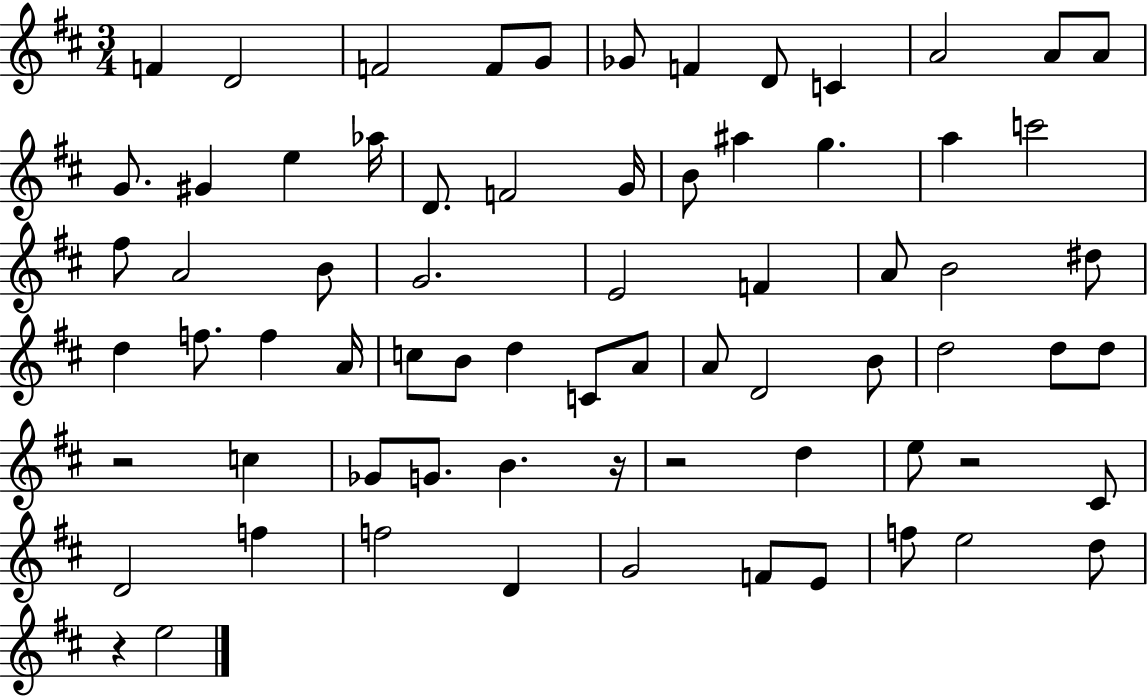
{
  \clef treble
  \numericTimeSignature
  \time 3/4
  \key d \major
  f'4 d'2 | f'2 f'8 g'8 | ges'8 f'4 d'8 c'4 | a'2 a'8 a'8 | \break g'8. gis'4 e''4 aes''16 | d'8. f'2 g'16 | b'8 ais''4 g''4. | a''4 c'''2 | \break fis''8 a'2 b'8 | g'2. | e'2 f'4 | a'8 b'2 dis''8 | \break d''4 f''8. f''4 a'16 | c''8 b'8 d''4 c'8 a'8 | a'8 d'2 b'8 | d''2 d''8 d''8 | \break r2 c''4 | ges'8 g'8. b'4. r16 | r2 d''4 | e''8 r2 cis'8 | \break d'2 f''4 | f''2 d'4 | g'2 f'8 e'8 | f''8 e''2 d''8 | \break r4 e''2 | \bar "|."
}